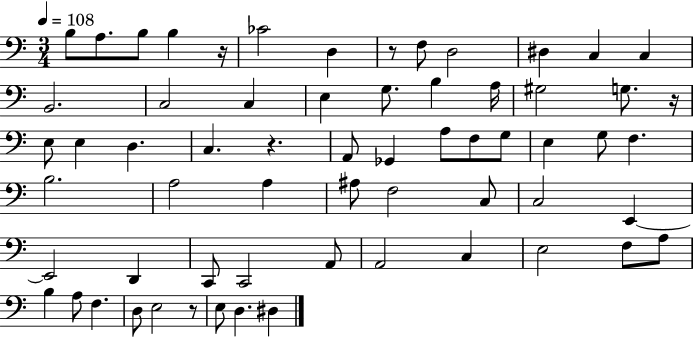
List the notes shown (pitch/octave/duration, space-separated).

B3/e A3/e. B3/e B3/q R/s Cb4/h D3/q R/e F3/e D3/h D#3/q C3/q C3/q B2/h. C3/h C3/q E3/q G3/e. B3/q A3/s G#3/h G3/e. R/s E3/e E3/q D3/q. C3/q. R/q. A2/e Gb2/q A3/e F3/e G3/e E3/q G3/e F3/q. B3/h. A3/h A3/q A#3/e F3/h C3/e C3/h E2/q E2/h D2/q C2/e C2/h A2/e A2/h C3/q E3/h F3/e A3/e B3/q A3/e F3/q. D3/e E3/h R/e E3/e D3/q. D#3/q